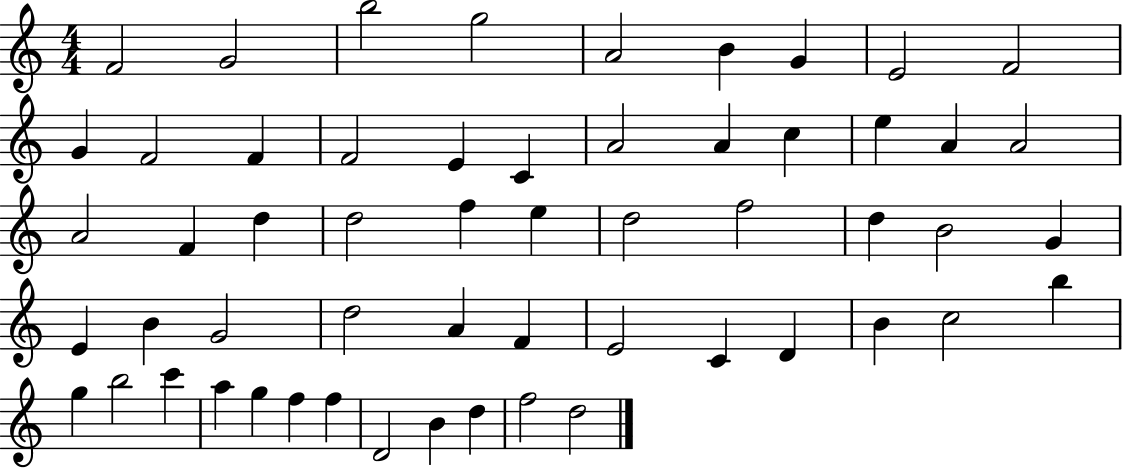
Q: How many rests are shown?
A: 0